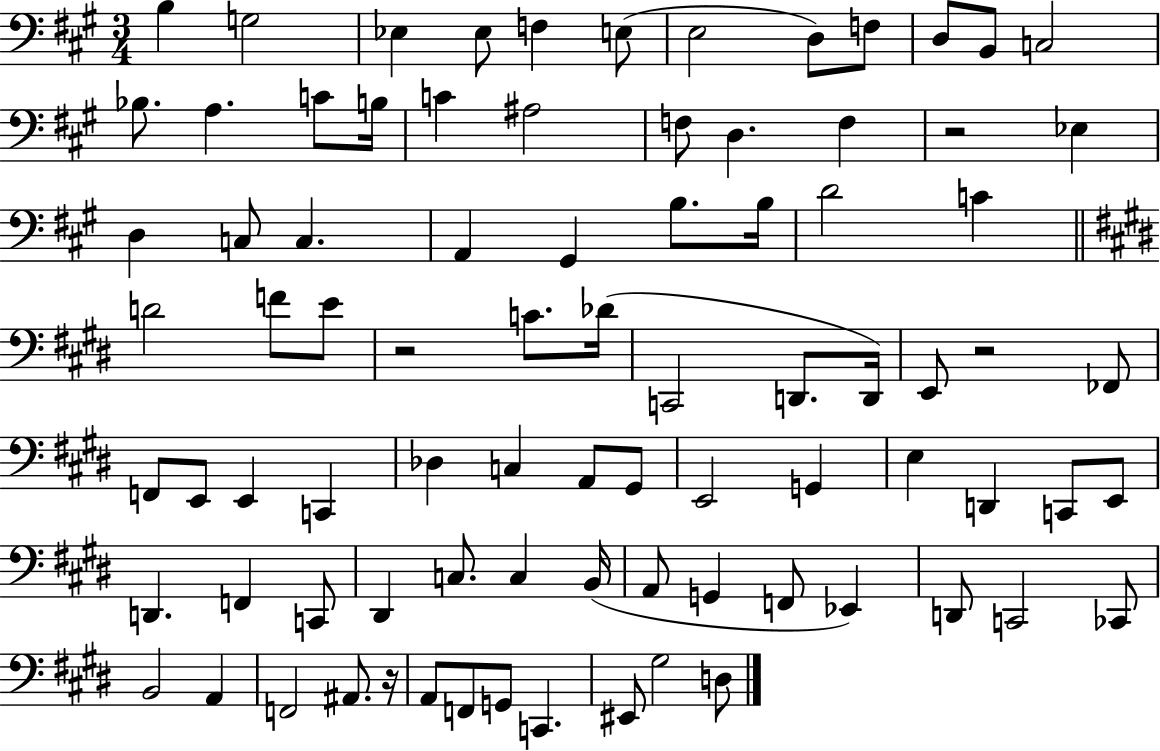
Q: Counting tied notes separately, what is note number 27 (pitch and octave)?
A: G#2